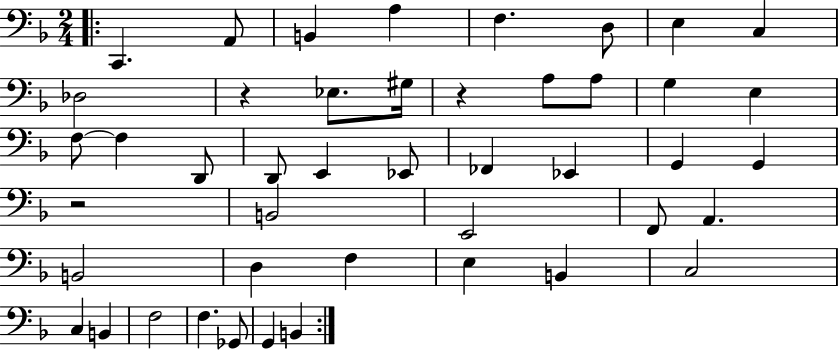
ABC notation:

X:1
T:
M:2/4
L:1/8
K:F clef=bass
|: C,,3 A,, | =B,,2 A,2 | F,3 D, | E,2 C,2 |
_D,4 | z2 _E,3/2 ^G,/2 | z2 A, A, | G,2 E,2 |
F,- F,2 D,, | D,, E,,2 _E,, | _F,,2 _E,,2 | G,,2 G,,2 |
z4 | =B,,4 | E,,4 | F,, A,,3 |
=B,,4 | D,2 F,2 | E,2 =B,,2 | C,4 |
C,2 =B,,2 | F,4 | F,3 _G,, | G,,2 =B,,2 :|